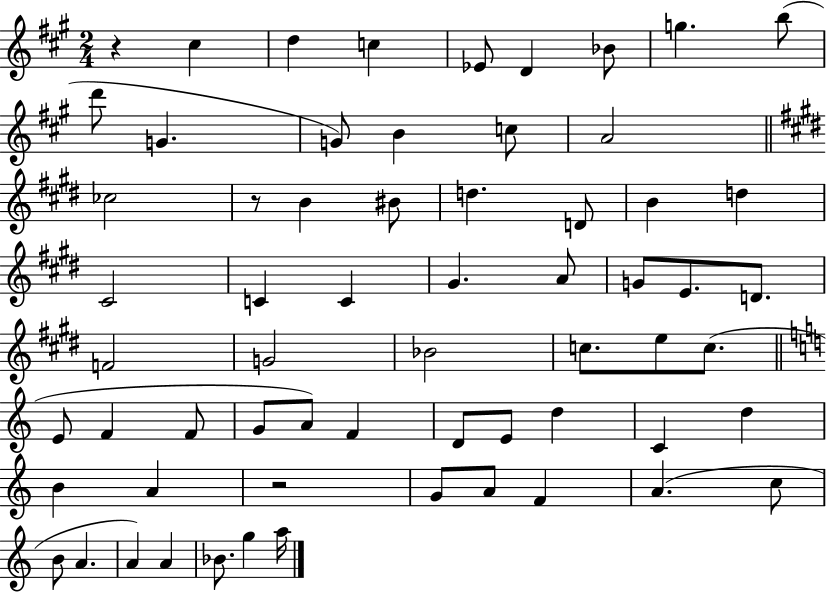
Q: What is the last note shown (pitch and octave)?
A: A5